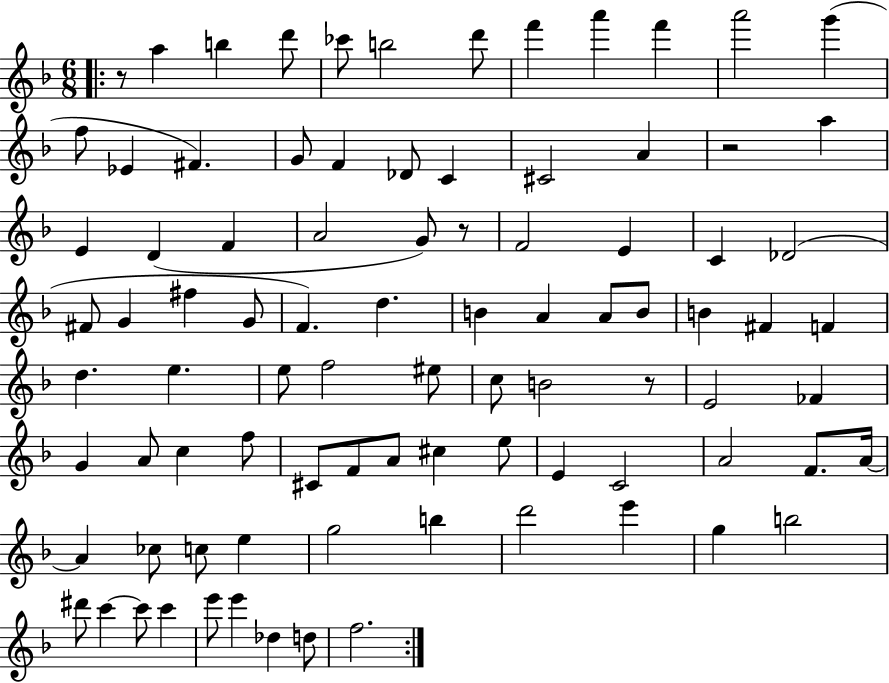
{
  \clef treble
  \numericTimeSignature
  \time 6/8
  \key f \major
  \repeat volta 2 { \bar ".|:" r8 a''4 b''4 d'''8 | ces'''8 b''2 d'''8 | f'''4 a'''4 f'''4 | a'''2 g'''4( | \break f''8 ees'4 fis'4.) | g'8 f'4 des'8 c'4 | cis'2 a'4 | r2 a''4 | \break e'4 d'4( f'4 | a'2 g'8) r8 | f'2 e'4 | c'4 des'2( | \break fis'8 g'4 fis''4 g'8 | f'4.) d''4. | b'4 a'4 a'8 b'8 | b'4 fis'4 f'4 | \break d''4. e''4. | e''8 f''2 eis''8 | c''8 b'2 r8 | e'2 fes'4 | \break g'4 a'8 c''4 f''8 | cis'8 f'8 a'8 cis''4 e''8 | e'4 c'2 | a'2 f'8. a'16~ | \break a'4 ces''8 c''8 e''4 | g''2 b''4 | d'''2 e'''4 | g''4 b''2 | \break dis'''8 c'''4~ c'''8 c'''4 | e'''8 e'''4 des''4 d''8 | f''2. | }
}